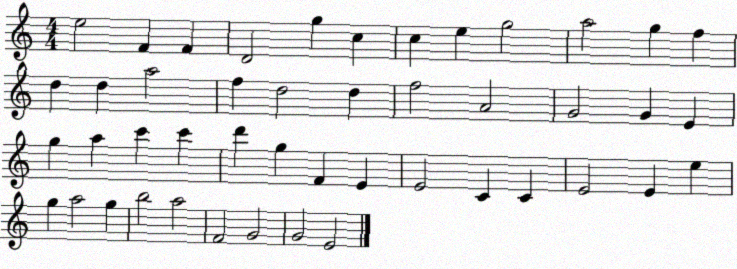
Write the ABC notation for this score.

X:1
T:
M:4/4
L:1/8
K:C
e4 F2 F2 | D4 g2 c2 | c2 e2 g4 | a4 g2 f2 |
d2 d2 a4 | f2 d4 d2 | f4 A4 | G4 G2 E2 |
g2 a2 c'2 c'2 | d'2 g2 F2 E2 | E4 C2 C2 | E4 E2 e2 |
g2 a4 g2 | b4 a4 | F4 G4 | G4 E4 |]